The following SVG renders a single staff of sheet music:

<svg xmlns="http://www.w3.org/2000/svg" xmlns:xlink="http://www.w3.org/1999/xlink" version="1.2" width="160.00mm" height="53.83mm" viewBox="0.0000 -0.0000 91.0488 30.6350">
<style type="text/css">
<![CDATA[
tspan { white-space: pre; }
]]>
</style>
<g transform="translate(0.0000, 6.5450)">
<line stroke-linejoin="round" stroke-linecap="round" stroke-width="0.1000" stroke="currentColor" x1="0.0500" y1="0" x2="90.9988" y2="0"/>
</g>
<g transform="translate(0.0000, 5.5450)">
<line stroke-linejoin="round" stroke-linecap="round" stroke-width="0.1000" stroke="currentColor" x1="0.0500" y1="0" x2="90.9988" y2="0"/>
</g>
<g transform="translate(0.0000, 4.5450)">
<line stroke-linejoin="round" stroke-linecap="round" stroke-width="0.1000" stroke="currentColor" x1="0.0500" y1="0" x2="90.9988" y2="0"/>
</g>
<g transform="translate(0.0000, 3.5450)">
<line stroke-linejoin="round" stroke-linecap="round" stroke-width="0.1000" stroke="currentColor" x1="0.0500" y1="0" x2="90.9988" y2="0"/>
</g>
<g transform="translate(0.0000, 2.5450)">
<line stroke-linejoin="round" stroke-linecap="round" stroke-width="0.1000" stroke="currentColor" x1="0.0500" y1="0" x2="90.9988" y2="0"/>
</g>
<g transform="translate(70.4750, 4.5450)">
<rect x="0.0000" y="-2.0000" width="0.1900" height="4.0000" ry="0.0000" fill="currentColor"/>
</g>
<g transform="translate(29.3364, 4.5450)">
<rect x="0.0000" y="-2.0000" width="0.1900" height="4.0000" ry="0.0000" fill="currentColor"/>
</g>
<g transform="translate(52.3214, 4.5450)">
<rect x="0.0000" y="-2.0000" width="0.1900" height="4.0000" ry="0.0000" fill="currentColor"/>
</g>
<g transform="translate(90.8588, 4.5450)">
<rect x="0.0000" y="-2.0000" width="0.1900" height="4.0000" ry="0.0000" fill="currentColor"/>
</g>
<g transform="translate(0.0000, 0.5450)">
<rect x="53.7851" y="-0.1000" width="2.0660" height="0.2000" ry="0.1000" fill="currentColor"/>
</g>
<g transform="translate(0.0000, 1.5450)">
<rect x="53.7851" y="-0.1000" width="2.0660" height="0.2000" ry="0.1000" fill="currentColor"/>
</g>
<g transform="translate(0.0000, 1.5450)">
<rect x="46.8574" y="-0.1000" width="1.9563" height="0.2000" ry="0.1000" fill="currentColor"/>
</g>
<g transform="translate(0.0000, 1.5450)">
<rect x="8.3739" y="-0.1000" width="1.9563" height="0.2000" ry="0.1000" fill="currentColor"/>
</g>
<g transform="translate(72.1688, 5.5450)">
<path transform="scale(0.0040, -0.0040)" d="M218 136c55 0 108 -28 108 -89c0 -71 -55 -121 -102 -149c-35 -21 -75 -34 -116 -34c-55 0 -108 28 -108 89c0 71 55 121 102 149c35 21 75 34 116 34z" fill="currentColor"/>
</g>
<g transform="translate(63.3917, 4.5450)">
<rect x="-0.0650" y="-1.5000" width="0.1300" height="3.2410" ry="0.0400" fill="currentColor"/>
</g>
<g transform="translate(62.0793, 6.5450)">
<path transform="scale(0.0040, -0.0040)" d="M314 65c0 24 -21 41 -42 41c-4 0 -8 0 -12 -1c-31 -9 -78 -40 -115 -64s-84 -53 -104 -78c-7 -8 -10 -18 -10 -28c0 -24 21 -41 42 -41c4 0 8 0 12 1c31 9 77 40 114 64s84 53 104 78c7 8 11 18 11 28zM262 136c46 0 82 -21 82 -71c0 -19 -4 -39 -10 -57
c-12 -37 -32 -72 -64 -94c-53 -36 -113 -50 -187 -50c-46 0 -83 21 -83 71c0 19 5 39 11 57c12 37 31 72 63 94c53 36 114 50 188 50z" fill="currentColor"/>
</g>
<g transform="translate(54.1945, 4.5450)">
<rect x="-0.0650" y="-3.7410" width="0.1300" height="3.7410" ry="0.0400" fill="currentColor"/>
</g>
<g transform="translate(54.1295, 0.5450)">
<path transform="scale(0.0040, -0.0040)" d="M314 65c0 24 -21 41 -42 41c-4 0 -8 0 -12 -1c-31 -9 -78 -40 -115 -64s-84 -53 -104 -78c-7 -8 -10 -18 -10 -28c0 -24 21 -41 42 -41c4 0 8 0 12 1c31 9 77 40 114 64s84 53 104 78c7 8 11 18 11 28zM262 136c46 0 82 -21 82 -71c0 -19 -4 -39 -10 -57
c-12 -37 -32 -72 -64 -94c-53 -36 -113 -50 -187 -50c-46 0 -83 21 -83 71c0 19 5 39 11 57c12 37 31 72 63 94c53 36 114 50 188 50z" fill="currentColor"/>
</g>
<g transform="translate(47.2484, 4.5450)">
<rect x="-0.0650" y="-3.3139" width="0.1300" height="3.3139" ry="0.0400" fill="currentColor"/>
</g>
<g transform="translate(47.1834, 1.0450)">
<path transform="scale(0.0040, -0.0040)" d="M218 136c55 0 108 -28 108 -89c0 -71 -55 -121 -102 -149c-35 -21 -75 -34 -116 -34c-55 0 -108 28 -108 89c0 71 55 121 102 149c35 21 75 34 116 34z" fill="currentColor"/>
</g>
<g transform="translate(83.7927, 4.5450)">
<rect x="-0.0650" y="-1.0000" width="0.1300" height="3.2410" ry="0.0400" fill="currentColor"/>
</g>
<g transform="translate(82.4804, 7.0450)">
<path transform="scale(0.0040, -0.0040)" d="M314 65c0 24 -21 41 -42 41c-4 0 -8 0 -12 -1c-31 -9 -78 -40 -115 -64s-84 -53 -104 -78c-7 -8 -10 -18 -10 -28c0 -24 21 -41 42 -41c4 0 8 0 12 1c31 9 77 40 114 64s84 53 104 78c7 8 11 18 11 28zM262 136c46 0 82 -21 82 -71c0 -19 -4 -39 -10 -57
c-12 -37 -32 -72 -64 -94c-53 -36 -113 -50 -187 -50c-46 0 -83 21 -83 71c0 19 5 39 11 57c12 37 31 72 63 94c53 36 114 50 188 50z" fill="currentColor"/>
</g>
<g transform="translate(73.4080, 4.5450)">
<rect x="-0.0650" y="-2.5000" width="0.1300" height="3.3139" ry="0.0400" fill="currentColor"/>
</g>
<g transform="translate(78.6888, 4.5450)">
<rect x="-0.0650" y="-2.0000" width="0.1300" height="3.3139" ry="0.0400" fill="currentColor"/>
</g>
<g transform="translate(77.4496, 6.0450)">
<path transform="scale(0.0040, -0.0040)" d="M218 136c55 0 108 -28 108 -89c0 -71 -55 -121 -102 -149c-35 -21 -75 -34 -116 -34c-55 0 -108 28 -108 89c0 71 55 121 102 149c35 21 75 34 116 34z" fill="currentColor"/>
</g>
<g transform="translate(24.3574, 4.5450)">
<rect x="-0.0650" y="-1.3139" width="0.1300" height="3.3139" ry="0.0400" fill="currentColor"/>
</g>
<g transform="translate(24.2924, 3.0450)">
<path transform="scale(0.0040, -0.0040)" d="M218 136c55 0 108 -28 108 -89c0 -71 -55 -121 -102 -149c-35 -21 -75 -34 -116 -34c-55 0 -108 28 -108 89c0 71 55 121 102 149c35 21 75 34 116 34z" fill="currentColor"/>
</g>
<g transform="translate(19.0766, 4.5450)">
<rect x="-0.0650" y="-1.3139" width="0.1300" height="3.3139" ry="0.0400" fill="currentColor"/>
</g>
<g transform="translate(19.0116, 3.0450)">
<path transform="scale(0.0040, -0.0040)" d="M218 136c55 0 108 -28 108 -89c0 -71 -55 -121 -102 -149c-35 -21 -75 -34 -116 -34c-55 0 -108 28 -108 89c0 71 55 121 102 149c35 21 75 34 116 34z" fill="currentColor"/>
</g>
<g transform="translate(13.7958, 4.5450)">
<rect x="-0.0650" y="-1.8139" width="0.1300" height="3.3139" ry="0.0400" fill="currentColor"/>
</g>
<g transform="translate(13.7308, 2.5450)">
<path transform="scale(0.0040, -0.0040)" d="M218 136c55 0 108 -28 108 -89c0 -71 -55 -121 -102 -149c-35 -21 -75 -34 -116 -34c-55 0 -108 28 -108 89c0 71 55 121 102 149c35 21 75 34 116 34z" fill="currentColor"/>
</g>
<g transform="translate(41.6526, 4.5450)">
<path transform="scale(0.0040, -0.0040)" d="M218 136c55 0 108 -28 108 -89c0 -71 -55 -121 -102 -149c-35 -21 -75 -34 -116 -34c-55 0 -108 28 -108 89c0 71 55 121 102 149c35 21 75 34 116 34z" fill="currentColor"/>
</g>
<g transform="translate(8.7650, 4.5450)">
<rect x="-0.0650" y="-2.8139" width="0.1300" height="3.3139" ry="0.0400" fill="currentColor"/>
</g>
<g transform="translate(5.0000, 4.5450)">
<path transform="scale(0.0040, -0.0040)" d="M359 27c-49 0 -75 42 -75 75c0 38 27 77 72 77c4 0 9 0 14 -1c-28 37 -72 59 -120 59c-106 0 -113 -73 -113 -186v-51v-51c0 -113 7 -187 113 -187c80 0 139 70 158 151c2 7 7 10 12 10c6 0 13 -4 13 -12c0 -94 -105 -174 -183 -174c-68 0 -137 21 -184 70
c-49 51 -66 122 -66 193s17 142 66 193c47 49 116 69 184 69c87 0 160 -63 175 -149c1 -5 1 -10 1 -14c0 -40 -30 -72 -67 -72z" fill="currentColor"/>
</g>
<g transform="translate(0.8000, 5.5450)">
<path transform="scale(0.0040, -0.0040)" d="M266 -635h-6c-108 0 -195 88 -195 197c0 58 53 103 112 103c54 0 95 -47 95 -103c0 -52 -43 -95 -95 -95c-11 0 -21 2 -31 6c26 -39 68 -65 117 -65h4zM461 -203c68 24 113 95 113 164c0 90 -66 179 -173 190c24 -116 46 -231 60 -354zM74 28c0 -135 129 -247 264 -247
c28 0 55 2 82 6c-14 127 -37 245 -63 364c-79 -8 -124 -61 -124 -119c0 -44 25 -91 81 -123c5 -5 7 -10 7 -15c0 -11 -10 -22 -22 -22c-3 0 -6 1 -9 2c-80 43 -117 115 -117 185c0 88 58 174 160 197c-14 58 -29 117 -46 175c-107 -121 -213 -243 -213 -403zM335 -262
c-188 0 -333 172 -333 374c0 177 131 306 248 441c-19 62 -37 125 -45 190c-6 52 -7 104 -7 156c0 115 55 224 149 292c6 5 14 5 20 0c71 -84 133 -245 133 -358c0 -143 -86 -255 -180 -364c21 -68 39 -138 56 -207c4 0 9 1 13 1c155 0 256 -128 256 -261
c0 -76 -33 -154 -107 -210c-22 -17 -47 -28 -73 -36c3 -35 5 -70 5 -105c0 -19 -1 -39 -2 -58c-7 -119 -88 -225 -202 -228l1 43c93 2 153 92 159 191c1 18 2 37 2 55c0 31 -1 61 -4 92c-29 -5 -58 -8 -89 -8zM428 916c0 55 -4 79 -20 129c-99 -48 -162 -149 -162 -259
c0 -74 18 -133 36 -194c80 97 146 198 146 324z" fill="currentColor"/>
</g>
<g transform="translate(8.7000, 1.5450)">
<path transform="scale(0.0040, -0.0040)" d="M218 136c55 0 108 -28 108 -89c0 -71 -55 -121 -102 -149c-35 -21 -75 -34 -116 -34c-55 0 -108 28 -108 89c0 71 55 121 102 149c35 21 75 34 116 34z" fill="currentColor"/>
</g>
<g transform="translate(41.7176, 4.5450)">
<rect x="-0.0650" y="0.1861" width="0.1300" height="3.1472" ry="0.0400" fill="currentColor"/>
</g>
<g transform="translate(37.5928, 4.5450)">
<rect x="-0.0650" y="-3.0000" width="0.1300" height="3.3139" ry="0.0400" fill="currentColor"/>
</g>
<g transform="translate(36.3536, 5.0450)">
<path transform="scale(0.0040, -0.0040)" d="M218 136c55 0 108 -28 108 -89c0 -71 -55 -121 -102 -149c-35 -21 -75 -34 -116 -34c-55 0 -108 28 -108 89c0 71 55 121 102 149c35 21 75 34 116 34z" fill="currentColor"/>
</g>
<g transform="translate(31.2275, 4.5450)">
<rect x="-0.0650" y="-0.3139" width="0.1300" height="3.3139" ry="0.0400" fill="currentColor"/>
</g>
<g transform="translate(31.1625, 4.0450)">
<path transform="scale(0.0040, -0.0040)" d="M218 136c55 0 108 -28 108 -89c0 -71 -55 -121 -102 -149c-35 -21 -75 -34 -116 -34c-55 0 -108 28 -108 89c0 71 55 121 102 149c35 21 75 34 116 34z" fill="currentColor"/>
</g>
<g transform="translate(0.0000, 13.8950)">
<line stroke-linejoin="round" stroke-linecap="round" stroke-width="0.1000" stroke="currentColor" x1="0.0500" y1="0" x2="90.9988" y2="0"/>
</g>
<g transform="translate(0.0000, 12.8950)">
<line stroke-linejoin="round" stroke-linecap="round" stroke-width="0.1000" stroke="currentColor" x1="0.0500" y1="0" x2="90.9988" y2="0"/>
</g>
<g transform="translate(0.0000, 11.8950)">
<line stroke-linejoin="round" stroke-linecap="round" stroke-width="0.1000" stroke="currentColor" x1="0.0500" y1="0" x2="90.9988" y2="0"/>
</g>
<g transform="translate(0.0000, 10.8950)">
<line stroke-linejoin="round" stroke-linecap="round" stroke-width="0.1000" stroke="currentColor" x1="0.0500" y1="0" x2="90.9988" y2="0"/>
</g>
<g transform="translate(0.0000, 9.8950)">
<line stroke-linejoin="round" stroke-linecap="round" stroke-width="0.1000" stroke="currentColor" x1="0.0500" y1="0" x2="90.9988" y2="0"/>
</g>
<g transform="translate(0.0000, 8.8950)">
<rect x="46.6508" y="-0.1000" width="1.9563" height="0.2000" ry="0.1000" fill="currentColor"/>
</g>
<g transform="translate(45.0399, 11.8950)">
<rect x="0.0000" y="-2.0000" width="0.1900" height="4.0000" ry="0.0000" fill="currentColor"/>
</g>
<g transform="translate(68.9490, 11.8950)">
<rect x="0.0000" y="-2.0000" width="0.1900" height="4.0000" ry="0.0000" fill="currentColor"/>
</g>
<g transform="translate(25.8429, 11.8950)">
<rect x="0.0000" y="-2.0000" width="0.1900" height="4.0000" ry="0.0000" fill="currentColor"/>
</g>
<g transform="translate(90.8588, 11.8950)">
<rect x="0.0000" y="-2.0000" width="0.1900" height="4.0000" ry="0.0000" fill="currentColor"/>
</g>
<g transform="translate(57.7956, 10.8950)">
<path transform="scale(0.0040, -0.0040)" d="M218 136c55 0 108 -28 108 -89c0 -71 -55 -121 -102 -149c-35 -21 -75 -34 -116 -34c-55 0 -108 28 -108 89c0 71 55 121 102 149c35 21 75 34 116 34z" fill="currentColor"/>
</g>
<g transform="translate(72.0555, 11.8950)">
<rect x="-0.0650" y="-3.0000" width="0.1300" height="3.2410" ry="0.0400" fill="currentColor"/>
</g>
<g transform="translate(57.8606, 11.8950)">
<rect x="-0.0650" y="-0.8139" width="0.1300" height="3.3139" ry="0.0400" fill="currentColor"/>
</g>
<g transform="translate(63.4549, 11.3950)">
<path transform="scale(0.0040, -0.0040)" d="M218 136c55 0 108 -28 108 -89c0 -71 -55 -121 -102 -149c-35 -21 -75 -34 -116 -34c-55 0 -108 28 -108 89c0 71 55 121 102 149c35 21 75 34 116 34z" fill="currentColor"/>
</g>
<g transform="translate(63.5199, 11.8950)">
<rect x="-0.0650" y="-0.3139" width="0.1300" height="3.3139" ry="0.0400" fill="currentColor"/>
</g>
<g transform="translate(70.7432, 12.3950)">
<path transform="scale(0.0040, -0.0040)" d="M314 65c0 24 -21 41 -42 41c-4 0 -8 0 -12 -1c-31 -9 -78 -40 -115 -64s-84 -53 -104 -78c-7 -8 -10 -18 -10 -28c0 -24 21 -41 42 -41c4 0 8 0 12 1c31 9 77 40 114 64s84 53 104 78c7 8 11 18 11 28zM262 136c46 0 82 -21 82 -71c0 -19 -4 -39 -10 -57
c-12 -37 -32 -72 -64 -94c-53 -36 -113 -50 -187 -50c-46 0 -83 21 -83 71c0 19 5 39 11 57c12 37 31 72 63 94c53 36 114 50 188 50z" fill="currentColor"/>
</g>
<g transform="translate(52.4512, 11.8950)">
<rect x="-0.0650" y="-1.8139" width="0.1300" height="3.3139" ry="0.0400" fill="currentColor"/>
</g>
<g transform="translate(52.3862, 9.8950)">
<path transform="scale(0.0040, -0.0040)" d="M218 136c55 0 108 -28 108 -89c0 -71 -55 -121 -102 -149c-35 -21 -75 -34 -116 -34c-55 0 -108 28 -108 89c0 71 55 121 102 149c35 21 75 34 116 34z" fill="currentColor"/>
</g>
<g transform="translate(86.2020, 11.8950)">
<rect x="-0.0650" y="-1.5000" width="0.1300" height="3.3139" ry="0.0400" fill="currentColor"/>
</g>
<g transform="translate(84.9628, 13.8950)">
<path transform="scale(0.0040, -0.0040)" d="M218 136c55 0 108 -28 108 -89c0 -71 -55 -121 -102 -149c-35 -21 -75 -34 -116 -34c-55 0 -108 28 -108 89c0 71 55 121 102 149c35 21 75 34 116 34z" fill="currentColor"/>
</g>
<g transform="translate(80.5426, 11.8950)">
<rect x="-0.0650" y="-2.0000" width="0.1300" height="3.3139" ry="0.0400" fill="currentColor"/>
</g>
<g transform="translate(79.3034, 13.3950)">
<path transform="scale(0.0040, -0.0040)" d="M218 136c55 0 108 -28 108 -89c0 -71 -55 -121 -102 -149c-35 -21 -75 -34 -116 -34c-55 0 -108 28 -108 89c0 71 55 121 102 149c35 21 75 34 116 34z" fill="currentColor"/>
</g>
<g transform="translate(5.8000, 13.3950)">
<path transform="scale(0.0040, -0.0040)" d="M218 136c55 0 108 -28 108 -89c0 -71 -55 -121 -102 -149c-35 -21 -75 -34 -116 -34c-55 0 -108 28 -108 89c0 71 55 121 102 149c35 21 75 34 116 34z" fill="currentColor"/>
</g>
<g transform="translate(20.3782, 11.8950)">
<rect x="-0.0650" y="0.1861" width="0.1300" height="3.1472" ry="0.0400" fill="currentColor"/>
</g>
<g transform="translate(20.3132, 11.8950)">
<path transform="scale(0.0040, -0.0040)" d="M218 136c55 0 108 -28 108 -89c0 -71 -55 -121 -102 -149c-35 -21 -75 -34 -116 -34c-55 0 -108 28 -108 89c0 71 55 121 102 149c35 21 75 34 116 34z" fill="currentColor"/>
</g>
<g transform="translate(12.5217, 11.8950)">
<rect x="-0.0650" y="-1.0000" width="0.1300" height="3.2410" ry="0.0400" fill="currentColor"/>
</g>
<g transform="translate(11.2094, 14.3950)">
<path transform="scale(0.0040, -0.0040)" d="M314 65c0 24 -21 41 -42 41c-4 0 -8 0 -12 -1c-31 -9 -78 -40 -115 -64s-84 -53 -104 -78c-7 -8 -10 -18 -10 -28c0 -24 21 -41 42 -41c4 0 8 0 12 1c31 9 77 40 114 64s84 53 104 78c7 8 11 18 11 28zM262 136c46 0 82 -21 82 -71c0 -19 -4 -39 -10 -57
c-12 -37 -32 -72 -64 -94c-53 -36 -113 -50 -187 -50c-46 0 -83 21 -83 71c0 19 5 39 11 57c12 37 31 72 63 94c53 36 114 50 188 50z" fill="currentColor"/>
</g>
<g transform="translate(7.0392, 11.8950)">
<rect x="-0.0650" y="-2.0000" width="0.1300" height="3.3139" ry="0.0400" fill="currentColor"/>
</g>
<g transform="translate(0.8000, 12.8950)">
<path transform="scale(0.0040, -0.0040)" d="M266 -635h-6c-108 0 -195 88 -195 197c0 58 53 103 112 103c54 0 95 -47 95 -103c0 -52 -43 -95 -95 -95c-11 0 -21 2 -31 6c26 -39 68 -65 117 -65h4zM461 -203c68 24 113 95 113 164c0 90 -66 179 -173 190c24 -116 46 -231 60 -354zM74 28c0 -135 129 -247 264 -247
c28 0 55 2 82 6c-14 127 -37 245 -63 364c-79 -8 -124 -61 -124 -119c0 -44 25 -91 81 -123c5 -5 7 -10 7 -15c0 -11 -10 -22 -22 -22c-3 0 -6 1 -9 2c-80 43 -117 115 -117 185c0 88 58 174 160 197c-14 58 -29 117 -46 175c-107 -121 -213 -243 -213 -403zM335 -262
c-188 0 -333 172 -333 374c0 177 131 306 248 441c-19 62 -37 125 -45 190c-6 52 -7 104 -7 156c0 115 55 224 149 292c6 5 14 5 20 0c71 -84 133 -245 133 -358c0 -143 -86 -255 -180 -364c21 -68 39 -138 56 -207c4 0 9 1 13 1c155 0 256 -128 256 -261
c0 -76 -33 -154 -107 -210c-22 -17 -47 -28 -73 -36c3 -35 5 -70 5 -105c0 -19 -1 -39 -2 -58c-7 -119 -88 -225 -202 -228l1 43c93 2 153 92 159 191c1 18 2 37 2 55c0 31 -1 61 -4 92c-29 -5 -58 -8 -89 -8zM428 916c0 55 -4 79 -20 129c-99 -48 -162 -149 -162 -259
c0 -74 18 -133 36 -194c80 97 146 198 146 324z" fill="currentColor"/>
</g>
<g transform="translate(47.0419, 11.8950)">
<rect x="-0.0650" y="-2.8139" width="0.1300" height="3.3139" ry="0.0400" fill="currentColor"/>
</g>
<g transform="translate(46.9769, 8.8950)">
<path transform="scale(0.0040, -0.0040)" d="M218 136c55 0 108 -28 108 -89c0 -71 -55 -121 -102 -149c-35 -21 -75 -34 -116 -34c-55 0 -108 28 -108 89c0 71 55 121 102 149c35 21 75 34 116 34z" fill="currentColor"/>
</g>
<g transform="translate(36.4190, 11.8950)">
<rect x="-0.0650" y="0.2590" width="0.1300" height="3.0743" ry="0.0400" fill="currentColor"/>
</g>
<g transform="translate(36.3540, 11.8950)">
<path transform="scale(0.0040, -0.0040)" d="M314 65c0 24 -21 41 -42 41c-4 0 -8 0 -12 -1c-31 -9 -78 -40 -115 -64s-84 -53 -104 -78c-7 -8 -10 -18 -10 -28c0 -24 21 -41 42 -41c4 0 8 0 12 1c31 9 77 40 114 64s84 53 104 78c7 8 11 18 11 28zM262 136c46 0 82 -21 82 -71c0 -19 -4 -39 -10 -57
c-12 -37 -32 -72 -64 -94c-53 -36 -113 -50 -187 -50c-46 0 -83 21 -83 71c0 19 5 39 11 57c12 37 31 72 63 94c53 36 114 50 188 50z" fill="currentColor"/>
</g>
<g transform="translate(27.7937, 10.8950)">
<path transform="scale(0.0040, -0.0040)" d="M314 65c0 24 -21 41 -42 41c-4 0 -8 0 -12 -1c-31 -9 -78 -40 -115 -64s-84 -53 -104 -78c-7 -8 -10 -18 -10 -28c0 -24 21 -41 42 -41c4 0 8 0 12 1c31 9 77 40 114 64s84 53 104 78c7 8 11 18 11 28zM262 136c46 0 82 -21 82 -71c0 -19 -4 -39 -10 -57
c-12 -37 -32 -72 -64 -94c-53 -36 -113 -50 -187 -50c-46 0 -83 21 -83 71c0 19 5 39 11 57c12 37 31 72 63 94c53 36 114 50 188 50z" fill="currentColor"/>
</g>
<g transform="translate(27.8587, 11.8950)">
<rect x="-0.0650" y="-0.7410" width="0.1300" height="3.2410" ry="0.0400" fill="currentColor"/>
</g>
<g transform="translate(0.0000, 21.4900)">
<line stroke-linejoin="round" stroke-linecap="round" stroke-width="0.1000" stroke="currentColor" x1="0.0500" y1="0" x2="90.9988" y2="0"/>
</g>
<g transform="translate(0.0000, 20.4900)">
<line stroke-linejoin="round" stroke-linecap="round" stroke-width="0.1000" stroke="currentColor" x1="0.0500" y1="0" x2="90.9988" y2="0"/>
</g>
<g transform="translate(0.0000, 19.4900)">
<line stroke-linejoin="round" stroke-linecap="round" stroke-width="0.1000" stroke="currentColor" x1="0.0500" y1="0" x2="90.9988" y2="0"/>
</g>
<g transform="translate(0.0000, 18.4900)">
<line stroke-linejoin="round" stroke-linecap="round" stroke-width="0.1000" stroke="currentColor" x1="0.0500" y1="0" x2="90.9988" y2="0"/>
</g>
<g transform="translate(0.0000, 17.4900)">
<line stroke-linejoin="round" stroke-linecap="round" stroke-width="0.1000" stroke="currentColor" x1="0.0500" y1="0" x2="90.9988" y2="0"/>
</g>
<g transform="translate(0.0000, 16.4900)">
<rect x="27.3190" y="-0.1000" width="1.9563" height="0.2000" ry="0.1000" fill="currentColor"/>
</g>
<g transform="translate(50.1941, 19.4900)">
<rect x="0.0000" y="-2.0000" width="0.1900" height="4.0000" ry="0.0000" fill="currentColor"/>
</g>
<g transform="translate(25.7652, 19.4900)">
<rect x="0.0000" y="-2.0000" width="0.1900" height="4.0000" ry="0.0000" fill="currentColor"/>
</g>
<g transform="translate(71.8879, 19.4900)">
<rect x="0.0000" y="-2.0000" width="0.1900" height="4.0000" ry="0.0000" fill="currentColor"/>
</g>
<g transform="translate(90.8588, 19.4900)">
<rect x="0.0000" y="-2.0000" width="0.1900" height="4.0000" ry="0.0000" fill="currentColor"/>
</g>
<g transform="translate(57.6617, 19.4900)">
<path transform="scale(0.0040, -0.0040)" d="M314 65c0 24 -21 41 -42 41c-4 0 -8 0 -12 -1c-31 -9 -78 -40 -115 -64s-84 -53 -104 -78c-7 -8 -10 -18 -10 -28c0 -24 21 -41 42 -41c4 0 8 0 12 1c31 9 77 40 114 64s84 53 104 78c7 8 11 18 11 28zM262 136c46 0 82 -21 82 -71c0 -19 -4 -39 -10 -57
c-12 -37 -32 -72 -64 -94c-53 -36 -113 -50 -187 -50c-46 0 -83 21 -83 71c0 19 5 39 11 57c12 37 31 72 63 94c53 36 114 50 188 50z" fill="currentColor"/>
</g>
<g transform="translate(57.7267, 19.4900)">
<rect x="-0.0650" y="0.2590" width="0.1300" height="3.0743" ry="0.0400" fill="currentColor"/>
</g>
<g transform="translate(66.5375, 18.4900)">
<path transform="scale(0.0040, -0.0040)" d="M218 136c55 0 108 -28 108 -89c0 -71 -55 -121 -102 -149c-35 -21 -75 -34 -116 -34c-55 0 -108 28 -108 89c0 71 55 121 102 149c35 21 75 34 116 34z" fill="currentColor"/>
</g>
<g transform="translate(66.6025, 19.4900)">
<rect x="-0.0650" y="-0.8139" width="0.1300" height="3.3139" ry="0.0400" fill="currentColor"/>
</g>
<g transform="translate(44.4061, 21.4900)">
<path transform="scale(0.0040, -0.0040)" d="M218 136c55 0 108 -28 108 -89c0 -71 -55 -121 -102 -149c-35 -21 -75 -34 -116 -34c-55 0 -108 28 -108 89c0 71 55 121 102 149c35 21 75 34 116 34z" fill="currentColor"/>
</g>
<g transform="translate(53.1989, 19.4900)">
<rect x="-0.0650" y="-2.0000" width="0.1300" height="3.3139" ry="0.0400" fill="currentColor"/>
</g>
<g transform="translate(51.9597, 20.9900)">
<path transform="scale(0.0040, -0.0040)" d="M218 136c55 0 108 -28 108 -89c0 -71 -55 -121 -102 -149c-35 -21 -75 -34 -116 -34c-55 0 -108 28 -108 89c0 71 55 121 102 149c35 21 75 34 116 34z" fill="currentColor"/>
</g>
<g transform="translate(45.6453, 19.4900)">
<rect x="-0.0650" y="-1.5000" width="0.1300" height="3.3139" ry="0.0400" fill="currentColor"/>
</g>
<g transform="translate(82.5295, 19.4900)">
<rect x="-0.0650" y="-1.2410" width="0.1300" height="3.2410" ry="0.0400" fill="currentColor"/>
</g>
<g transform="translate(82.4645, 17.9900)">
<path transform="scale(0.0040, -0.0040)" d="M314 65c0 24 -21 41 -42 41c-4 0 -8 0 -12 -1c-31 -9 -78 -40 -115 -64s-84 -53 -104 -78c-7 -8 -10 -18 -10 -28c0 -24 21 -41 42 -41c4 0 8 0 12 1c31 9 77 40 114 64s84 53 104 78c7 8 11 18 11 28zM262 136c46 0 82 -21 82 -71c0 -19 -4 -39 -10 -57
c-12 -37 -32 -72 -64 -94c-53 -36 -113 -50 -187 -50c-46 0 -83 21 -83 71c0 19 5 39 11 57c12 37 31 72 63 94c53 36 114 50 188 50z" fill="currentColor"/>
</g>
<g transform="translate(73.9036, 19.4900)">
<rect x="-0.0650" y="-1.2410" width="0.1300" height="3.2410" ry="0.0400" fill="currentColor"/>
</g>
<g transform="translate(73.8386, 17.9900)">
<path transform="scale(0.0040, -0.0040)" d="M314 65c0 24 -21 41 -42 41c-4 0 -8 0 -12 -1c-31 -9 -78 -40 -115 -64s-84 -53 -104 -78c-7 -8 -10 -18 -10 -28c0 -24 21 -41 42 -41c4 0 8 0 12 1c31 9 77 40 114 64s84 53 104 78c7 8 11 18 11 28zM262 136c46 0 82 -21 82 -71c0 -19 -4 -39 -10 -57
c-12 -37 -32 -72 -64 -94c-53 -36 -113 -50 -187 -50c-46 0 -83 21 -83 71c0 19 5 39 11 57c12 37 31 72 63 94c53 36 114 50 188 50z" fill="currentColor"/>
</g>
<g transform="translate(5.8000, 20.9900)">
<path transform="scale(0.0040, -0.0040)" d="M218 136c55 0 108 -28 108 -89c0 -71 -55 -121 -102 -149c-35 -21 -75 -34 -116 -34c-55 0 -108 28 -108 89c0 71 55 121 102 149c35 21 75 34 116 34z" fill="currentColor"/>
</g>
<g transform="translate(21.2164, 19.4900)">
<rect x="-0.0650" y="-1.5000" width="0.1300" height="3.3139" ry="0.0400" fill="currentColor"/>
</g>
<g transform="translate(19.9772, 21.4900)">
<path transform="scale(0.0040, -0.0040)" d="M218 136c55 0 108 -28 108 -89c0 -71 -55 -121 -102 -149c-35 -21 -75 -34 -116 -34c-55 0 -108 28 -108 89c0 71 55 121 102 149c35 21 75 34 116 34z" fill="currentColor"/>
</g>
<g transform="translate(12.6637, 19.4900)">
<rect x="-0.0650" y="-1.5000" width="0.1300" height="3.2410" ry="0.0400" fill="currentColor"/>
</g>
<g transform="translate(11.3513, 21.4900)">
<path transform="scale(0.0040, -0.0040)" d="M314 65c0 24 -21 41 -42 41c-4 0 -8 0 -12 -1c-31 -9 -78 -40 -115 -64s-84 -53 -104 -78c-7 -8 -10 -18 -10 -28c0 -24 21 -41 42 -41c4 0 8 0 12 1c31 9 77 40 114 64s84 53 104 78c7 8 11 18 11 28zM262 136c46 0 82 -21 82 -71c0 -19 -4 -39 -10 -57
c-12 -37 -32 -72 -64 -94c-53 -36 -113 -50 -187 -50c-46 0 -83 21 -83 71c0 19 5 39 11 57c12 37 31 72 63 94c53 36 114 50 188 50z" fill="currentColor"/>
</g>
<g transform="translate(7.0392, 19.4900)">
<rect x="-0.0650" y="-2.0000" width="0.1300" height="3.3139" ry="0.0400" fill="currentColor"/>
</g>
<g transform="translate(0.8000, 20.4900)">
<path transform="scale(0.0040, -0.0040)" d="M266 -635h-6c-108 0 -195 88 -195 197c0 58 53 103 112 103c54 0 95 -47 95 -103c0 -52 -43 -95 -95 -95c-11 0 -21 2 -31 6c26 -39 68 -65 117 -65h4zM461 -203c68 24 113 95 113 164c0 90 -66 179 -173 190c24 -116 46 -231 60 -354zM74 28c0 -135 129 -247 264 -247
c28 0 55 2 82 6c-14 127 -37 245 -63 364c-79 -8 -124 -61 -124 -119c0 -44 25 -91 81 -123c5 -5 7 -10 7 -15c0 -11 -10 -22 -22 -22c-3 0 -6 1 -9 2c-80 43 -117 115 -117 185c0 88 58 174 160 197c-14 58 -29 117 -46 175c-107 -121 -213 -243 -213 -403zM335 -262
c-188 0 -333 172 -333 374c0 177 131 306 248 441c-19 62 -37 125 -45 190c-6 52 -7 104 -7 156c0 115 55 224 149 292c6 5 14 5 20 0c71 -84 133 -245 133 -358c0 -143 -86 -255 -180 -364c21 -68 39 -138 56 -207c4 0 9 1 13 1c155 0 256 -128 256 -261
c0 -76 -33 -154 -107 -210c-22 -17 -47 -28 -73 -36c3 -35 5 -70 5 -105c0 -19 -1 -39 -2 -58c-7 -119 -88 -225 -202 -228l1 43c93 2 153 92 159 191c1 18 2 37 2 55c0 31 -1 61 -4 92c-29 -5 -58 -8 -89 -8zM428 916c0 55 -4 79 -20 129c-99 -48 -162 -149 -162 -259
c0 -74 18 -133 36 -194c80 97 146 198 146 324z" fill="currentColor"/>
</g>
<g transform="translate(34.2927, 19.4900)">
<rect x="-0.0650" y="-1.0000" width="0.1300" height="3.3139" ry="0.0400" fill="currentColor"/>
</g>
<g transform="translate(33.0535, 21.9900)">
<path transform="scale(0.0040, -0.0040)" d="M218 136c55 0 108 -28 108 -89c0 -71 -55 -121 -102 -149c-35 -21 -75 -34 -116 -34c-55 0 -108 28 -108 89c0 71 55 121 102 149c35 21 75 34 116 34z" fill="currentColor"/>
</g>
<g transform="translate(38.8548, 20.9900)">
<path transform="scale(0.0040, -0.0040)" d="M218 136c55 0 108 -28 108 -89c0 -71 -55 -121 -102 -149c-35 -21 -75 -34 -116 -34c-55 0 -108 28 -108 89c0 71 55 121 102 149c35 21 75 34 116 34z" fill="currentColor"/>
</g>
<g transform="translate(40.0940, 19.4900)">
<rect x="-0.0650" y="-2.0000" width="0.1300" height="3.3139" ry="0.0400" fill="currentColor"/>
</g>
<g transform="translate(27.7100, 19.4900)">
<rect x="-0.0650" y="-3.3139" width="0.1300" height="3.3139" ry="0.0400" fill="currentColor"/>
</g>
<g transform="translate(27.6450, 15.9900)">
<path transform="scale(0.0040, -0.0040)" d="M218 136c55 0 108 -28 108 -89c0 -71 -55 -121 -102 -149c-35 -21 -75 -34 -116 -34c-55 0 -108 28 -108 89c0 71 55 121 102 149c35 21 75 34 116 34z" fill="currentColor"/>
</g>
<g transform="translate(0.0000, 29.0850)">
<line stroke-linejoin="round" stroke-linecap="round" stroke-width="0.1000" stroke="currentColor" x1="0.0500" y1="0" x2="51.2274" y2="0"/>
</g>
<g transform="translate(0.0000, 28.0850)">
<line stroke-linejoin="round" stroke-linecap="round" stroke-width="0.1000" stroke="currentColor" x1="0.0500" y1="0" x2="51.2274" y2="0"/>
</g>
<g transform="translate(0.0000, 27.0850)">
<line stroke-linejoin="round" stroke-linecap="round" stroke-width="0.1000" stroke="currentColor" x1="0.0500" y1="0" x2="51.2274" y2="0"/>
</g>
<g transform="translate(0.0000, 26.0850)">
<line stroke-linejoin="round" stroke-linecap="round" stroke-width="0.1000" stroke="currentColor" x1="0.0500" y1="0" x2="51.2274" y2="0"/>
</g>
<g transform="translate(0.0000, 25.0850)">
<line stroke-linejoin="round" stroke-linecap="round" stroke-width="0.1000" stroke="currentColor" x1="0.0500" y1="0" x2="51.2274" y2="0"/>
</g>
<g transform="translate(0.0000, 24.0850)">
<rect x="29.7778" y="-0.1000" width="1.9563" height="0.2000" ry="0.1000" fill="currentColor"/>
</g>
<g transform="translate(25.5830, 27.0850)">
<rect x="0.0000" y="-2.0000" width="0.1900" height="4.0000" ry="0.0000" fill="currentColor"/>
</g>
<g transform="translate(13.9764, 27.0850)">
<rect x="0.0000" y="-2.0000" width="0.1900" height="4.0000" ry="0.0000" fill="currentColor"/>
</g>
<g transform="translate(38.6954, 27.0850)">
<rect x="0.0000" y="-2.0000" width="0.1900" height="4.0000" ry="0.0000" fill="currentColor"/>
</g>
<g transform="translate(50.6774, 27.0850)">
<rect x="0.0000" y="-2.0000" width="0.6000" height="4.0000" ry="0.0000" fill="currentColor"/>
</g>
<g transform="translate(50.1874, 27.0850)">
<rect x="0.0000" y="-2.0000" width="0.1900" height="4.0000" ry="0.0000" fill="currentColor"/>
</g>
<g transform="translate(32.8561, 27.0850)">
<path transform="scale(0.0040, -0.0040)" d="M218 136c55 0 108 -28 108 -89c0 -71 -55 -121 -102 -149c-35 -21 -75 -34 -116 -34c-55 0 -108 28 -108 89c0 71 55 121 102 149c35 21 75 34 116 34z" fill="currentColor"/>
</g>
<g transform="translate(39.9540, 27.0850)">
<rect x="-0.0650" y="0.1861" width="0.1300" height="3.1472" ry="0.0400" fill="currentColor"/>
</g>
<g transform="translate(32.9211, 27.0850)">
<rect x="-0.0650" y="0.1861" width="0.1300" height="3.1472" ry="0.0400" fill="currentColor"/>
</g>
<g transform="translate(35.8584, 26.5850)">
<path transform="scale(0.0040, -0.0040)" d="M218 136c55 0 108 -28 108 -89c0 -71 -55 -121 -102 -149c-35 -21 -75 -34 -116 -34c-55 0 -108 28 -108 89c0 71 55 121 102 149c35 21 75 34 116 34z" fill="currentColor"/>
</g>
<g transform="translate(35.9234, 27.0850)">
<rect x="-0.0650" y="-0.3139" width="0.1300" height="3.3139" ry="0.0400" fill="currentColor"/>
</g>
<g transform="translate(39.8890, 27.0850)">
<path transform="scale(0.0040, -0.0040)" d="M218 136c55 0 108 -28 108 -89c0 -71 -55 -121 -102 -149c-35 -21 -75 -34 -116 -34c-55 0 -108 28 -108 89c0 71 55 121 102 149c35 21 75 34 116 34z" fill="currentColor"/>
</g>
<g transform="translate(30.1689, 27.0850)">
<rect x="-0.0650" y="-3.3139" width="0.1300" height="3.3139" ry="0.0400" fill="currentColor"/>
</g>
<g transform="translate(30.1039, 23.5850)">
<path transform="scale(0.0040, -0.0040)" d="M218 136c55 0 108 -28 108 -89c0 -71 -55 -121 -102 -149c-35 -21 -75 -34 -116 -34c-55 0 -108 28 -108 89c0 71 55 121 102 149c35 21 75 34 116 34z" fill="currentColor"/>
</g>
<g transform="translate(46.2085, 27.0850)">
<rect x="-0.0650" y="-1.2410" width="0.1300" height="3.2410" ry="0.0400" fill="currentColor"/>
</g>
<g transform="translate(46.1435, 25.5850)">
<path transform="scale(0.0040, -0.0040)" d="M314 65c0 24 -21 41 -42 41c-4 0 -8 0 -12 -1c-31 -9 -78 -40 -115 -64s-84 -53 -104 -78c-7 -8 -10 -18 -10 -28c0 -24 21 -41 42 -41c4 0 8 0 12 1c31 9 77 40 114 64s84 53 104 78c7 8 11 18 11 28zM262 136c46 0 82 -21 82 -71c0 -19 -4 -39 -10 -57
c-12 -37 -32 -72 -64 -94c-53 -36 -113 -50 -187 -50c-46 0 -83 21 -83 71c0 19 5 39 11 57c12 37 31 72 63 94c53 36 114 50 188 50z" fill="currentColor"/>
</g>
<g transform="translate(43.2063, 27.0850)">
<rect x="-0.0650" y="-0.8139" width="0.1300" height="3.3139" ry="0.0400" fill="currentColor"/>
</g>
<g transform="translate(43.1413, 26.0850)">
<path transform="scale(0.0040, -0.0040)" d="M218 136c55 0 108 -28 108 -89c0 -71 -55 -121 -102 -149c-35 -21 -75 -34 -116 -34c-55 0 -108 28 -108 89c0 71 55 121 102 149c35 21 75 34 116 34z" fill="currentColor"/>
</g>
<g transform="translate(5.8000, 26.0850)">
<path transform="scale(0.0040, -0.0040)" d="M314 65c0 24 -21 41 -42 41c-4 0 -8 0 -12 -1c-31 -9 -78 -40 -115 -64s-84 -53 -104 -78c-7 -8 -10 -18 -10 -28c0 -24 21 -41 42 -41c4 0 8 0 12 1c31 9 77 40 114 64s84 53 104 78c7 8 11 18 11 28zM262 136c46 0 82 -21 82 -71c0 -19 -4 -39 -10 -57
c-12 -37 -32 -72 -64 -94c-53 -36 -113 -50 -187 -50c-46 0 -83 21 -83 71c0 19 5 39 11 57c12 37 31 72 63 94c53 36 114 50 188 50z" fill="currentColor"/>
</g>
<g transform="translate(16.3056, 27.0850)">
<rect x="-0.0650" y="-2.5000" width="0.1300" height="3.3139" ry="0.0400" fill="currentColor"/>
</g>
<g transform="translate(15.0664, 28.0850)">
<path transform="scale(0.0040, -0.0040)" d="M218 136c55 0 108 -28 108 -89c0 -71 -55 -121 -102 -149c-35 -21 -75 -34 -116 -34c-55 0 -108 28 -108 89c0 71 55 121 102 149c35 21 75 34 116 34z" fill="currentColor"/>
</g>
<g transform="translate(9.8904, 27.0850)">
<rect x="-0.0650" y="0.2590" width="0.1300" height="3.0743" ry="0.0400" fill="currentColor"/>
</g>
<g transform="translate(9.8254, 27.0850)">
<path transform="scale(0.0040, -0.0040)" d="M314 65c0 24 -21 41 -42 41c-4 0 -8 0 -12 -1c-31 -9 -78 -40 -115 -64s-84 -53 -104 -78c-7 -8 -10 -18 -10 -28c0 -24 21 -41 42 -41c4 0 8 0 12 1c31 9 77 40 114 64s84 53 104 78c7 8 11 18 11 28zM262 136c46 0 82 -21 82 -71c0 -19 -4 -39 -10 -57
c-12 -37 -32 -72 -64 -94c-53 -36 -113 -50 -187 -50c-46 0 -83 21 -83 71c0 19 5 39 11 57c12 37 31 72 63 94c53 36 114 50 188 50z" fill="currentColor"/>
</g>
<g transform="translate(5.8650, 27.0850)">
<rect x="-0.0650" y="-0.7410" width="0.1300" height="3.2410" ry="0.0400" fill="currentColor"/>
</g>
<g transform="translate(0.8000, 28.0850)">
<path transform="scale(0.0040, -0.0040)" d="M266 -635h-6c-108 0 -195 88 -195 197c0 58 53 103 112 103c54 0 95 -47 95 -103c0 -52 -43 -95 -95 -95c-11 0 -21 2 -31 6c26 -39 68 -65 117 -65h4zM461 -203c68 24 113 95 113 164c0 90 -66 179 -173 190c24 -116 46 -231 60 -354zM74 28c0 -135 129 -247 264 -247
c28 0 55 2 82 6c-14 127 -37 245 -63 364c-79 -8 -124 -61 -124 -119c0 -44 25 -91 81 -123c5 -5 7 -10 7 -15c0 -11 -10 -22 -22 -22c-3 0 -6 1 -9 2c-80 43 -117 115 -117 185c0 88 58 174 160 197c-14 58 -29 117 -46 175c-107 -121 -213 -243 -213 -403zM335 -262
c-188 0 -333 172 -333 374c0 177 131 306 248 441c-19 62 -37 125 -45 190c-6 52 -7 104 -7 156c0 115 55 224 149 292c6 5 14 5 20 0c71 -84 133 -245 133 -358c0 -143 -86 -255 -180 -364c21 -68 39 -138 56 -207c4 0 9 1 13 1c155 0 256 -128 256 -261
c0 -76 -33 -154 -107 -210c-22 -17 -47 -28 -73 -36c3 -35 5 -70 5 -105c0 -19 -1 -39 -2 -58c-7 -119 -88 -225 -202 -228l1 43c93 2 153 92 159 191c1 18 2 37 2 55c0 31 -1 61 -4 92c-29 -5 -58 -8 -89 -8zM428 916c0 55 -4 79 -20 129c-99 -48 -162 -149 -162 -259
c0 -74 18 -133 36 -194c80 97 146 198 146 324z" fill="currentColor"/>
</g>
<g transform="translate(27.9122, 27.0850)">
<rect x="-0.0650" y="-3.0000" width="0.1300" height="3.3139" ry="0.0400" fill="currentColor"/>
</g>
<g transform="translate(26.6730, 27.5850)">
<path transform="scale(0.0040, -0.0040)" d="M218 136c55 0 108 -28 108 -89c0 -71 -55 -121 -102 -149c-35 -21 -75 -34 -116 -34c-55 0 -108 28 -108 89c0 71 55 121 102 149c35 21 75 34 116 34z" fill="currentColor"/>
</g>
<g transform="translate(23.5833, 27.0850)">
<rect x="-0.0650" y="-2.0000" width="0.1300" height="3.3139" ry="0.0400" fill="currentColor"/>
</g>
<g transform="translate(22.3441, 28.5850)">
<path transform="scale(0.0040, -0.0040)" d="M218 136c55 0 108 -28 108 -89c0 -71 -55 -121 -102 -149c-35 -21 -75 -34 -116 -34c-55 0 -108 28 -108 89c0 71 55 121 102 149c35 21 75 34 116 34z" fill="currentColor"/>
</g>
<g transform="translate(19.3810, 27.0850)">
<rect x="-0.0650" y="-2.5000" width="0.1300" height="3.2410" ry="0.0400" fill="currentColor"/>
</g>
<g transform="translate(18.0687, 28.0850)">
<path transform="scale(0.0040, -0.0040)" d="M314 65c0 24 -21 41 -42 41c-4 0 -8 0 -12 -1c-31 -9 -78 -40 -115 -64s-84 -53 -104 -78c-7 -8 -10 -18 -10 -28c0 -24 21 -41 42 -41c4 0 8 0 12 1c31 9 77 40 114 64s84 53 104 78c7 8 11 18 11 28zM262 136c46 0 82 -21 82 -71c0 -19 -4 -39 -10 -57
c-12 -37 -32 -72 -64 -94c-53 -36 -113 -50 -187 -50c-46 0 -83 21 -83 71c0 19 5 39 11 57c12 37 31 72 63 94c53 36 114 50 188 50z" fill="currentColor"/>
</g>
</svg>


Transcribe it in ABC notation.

X:1
T:
M:C
L:1/8
K:C
a2 f2 e2 e2 | c2 A2 B2 b2 | c'4 E4 | G2 F2 D4 |
F2 D4 B2 | d4 B4 | a2 f2 d2 c2 | A4 F2 E2 |
F2 E4 E2 | b2 D2 F2 E2 | F2 B4 d2 | e4 e4 |
d4 B4 | G2 G4 F2 | A2 b2 B2 c2 | B2 d2 e4 |]